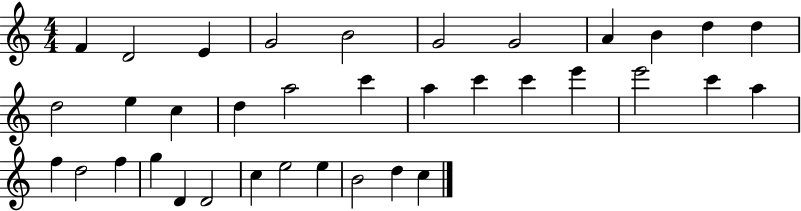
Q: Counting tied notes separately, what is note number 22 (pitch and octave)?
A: E6